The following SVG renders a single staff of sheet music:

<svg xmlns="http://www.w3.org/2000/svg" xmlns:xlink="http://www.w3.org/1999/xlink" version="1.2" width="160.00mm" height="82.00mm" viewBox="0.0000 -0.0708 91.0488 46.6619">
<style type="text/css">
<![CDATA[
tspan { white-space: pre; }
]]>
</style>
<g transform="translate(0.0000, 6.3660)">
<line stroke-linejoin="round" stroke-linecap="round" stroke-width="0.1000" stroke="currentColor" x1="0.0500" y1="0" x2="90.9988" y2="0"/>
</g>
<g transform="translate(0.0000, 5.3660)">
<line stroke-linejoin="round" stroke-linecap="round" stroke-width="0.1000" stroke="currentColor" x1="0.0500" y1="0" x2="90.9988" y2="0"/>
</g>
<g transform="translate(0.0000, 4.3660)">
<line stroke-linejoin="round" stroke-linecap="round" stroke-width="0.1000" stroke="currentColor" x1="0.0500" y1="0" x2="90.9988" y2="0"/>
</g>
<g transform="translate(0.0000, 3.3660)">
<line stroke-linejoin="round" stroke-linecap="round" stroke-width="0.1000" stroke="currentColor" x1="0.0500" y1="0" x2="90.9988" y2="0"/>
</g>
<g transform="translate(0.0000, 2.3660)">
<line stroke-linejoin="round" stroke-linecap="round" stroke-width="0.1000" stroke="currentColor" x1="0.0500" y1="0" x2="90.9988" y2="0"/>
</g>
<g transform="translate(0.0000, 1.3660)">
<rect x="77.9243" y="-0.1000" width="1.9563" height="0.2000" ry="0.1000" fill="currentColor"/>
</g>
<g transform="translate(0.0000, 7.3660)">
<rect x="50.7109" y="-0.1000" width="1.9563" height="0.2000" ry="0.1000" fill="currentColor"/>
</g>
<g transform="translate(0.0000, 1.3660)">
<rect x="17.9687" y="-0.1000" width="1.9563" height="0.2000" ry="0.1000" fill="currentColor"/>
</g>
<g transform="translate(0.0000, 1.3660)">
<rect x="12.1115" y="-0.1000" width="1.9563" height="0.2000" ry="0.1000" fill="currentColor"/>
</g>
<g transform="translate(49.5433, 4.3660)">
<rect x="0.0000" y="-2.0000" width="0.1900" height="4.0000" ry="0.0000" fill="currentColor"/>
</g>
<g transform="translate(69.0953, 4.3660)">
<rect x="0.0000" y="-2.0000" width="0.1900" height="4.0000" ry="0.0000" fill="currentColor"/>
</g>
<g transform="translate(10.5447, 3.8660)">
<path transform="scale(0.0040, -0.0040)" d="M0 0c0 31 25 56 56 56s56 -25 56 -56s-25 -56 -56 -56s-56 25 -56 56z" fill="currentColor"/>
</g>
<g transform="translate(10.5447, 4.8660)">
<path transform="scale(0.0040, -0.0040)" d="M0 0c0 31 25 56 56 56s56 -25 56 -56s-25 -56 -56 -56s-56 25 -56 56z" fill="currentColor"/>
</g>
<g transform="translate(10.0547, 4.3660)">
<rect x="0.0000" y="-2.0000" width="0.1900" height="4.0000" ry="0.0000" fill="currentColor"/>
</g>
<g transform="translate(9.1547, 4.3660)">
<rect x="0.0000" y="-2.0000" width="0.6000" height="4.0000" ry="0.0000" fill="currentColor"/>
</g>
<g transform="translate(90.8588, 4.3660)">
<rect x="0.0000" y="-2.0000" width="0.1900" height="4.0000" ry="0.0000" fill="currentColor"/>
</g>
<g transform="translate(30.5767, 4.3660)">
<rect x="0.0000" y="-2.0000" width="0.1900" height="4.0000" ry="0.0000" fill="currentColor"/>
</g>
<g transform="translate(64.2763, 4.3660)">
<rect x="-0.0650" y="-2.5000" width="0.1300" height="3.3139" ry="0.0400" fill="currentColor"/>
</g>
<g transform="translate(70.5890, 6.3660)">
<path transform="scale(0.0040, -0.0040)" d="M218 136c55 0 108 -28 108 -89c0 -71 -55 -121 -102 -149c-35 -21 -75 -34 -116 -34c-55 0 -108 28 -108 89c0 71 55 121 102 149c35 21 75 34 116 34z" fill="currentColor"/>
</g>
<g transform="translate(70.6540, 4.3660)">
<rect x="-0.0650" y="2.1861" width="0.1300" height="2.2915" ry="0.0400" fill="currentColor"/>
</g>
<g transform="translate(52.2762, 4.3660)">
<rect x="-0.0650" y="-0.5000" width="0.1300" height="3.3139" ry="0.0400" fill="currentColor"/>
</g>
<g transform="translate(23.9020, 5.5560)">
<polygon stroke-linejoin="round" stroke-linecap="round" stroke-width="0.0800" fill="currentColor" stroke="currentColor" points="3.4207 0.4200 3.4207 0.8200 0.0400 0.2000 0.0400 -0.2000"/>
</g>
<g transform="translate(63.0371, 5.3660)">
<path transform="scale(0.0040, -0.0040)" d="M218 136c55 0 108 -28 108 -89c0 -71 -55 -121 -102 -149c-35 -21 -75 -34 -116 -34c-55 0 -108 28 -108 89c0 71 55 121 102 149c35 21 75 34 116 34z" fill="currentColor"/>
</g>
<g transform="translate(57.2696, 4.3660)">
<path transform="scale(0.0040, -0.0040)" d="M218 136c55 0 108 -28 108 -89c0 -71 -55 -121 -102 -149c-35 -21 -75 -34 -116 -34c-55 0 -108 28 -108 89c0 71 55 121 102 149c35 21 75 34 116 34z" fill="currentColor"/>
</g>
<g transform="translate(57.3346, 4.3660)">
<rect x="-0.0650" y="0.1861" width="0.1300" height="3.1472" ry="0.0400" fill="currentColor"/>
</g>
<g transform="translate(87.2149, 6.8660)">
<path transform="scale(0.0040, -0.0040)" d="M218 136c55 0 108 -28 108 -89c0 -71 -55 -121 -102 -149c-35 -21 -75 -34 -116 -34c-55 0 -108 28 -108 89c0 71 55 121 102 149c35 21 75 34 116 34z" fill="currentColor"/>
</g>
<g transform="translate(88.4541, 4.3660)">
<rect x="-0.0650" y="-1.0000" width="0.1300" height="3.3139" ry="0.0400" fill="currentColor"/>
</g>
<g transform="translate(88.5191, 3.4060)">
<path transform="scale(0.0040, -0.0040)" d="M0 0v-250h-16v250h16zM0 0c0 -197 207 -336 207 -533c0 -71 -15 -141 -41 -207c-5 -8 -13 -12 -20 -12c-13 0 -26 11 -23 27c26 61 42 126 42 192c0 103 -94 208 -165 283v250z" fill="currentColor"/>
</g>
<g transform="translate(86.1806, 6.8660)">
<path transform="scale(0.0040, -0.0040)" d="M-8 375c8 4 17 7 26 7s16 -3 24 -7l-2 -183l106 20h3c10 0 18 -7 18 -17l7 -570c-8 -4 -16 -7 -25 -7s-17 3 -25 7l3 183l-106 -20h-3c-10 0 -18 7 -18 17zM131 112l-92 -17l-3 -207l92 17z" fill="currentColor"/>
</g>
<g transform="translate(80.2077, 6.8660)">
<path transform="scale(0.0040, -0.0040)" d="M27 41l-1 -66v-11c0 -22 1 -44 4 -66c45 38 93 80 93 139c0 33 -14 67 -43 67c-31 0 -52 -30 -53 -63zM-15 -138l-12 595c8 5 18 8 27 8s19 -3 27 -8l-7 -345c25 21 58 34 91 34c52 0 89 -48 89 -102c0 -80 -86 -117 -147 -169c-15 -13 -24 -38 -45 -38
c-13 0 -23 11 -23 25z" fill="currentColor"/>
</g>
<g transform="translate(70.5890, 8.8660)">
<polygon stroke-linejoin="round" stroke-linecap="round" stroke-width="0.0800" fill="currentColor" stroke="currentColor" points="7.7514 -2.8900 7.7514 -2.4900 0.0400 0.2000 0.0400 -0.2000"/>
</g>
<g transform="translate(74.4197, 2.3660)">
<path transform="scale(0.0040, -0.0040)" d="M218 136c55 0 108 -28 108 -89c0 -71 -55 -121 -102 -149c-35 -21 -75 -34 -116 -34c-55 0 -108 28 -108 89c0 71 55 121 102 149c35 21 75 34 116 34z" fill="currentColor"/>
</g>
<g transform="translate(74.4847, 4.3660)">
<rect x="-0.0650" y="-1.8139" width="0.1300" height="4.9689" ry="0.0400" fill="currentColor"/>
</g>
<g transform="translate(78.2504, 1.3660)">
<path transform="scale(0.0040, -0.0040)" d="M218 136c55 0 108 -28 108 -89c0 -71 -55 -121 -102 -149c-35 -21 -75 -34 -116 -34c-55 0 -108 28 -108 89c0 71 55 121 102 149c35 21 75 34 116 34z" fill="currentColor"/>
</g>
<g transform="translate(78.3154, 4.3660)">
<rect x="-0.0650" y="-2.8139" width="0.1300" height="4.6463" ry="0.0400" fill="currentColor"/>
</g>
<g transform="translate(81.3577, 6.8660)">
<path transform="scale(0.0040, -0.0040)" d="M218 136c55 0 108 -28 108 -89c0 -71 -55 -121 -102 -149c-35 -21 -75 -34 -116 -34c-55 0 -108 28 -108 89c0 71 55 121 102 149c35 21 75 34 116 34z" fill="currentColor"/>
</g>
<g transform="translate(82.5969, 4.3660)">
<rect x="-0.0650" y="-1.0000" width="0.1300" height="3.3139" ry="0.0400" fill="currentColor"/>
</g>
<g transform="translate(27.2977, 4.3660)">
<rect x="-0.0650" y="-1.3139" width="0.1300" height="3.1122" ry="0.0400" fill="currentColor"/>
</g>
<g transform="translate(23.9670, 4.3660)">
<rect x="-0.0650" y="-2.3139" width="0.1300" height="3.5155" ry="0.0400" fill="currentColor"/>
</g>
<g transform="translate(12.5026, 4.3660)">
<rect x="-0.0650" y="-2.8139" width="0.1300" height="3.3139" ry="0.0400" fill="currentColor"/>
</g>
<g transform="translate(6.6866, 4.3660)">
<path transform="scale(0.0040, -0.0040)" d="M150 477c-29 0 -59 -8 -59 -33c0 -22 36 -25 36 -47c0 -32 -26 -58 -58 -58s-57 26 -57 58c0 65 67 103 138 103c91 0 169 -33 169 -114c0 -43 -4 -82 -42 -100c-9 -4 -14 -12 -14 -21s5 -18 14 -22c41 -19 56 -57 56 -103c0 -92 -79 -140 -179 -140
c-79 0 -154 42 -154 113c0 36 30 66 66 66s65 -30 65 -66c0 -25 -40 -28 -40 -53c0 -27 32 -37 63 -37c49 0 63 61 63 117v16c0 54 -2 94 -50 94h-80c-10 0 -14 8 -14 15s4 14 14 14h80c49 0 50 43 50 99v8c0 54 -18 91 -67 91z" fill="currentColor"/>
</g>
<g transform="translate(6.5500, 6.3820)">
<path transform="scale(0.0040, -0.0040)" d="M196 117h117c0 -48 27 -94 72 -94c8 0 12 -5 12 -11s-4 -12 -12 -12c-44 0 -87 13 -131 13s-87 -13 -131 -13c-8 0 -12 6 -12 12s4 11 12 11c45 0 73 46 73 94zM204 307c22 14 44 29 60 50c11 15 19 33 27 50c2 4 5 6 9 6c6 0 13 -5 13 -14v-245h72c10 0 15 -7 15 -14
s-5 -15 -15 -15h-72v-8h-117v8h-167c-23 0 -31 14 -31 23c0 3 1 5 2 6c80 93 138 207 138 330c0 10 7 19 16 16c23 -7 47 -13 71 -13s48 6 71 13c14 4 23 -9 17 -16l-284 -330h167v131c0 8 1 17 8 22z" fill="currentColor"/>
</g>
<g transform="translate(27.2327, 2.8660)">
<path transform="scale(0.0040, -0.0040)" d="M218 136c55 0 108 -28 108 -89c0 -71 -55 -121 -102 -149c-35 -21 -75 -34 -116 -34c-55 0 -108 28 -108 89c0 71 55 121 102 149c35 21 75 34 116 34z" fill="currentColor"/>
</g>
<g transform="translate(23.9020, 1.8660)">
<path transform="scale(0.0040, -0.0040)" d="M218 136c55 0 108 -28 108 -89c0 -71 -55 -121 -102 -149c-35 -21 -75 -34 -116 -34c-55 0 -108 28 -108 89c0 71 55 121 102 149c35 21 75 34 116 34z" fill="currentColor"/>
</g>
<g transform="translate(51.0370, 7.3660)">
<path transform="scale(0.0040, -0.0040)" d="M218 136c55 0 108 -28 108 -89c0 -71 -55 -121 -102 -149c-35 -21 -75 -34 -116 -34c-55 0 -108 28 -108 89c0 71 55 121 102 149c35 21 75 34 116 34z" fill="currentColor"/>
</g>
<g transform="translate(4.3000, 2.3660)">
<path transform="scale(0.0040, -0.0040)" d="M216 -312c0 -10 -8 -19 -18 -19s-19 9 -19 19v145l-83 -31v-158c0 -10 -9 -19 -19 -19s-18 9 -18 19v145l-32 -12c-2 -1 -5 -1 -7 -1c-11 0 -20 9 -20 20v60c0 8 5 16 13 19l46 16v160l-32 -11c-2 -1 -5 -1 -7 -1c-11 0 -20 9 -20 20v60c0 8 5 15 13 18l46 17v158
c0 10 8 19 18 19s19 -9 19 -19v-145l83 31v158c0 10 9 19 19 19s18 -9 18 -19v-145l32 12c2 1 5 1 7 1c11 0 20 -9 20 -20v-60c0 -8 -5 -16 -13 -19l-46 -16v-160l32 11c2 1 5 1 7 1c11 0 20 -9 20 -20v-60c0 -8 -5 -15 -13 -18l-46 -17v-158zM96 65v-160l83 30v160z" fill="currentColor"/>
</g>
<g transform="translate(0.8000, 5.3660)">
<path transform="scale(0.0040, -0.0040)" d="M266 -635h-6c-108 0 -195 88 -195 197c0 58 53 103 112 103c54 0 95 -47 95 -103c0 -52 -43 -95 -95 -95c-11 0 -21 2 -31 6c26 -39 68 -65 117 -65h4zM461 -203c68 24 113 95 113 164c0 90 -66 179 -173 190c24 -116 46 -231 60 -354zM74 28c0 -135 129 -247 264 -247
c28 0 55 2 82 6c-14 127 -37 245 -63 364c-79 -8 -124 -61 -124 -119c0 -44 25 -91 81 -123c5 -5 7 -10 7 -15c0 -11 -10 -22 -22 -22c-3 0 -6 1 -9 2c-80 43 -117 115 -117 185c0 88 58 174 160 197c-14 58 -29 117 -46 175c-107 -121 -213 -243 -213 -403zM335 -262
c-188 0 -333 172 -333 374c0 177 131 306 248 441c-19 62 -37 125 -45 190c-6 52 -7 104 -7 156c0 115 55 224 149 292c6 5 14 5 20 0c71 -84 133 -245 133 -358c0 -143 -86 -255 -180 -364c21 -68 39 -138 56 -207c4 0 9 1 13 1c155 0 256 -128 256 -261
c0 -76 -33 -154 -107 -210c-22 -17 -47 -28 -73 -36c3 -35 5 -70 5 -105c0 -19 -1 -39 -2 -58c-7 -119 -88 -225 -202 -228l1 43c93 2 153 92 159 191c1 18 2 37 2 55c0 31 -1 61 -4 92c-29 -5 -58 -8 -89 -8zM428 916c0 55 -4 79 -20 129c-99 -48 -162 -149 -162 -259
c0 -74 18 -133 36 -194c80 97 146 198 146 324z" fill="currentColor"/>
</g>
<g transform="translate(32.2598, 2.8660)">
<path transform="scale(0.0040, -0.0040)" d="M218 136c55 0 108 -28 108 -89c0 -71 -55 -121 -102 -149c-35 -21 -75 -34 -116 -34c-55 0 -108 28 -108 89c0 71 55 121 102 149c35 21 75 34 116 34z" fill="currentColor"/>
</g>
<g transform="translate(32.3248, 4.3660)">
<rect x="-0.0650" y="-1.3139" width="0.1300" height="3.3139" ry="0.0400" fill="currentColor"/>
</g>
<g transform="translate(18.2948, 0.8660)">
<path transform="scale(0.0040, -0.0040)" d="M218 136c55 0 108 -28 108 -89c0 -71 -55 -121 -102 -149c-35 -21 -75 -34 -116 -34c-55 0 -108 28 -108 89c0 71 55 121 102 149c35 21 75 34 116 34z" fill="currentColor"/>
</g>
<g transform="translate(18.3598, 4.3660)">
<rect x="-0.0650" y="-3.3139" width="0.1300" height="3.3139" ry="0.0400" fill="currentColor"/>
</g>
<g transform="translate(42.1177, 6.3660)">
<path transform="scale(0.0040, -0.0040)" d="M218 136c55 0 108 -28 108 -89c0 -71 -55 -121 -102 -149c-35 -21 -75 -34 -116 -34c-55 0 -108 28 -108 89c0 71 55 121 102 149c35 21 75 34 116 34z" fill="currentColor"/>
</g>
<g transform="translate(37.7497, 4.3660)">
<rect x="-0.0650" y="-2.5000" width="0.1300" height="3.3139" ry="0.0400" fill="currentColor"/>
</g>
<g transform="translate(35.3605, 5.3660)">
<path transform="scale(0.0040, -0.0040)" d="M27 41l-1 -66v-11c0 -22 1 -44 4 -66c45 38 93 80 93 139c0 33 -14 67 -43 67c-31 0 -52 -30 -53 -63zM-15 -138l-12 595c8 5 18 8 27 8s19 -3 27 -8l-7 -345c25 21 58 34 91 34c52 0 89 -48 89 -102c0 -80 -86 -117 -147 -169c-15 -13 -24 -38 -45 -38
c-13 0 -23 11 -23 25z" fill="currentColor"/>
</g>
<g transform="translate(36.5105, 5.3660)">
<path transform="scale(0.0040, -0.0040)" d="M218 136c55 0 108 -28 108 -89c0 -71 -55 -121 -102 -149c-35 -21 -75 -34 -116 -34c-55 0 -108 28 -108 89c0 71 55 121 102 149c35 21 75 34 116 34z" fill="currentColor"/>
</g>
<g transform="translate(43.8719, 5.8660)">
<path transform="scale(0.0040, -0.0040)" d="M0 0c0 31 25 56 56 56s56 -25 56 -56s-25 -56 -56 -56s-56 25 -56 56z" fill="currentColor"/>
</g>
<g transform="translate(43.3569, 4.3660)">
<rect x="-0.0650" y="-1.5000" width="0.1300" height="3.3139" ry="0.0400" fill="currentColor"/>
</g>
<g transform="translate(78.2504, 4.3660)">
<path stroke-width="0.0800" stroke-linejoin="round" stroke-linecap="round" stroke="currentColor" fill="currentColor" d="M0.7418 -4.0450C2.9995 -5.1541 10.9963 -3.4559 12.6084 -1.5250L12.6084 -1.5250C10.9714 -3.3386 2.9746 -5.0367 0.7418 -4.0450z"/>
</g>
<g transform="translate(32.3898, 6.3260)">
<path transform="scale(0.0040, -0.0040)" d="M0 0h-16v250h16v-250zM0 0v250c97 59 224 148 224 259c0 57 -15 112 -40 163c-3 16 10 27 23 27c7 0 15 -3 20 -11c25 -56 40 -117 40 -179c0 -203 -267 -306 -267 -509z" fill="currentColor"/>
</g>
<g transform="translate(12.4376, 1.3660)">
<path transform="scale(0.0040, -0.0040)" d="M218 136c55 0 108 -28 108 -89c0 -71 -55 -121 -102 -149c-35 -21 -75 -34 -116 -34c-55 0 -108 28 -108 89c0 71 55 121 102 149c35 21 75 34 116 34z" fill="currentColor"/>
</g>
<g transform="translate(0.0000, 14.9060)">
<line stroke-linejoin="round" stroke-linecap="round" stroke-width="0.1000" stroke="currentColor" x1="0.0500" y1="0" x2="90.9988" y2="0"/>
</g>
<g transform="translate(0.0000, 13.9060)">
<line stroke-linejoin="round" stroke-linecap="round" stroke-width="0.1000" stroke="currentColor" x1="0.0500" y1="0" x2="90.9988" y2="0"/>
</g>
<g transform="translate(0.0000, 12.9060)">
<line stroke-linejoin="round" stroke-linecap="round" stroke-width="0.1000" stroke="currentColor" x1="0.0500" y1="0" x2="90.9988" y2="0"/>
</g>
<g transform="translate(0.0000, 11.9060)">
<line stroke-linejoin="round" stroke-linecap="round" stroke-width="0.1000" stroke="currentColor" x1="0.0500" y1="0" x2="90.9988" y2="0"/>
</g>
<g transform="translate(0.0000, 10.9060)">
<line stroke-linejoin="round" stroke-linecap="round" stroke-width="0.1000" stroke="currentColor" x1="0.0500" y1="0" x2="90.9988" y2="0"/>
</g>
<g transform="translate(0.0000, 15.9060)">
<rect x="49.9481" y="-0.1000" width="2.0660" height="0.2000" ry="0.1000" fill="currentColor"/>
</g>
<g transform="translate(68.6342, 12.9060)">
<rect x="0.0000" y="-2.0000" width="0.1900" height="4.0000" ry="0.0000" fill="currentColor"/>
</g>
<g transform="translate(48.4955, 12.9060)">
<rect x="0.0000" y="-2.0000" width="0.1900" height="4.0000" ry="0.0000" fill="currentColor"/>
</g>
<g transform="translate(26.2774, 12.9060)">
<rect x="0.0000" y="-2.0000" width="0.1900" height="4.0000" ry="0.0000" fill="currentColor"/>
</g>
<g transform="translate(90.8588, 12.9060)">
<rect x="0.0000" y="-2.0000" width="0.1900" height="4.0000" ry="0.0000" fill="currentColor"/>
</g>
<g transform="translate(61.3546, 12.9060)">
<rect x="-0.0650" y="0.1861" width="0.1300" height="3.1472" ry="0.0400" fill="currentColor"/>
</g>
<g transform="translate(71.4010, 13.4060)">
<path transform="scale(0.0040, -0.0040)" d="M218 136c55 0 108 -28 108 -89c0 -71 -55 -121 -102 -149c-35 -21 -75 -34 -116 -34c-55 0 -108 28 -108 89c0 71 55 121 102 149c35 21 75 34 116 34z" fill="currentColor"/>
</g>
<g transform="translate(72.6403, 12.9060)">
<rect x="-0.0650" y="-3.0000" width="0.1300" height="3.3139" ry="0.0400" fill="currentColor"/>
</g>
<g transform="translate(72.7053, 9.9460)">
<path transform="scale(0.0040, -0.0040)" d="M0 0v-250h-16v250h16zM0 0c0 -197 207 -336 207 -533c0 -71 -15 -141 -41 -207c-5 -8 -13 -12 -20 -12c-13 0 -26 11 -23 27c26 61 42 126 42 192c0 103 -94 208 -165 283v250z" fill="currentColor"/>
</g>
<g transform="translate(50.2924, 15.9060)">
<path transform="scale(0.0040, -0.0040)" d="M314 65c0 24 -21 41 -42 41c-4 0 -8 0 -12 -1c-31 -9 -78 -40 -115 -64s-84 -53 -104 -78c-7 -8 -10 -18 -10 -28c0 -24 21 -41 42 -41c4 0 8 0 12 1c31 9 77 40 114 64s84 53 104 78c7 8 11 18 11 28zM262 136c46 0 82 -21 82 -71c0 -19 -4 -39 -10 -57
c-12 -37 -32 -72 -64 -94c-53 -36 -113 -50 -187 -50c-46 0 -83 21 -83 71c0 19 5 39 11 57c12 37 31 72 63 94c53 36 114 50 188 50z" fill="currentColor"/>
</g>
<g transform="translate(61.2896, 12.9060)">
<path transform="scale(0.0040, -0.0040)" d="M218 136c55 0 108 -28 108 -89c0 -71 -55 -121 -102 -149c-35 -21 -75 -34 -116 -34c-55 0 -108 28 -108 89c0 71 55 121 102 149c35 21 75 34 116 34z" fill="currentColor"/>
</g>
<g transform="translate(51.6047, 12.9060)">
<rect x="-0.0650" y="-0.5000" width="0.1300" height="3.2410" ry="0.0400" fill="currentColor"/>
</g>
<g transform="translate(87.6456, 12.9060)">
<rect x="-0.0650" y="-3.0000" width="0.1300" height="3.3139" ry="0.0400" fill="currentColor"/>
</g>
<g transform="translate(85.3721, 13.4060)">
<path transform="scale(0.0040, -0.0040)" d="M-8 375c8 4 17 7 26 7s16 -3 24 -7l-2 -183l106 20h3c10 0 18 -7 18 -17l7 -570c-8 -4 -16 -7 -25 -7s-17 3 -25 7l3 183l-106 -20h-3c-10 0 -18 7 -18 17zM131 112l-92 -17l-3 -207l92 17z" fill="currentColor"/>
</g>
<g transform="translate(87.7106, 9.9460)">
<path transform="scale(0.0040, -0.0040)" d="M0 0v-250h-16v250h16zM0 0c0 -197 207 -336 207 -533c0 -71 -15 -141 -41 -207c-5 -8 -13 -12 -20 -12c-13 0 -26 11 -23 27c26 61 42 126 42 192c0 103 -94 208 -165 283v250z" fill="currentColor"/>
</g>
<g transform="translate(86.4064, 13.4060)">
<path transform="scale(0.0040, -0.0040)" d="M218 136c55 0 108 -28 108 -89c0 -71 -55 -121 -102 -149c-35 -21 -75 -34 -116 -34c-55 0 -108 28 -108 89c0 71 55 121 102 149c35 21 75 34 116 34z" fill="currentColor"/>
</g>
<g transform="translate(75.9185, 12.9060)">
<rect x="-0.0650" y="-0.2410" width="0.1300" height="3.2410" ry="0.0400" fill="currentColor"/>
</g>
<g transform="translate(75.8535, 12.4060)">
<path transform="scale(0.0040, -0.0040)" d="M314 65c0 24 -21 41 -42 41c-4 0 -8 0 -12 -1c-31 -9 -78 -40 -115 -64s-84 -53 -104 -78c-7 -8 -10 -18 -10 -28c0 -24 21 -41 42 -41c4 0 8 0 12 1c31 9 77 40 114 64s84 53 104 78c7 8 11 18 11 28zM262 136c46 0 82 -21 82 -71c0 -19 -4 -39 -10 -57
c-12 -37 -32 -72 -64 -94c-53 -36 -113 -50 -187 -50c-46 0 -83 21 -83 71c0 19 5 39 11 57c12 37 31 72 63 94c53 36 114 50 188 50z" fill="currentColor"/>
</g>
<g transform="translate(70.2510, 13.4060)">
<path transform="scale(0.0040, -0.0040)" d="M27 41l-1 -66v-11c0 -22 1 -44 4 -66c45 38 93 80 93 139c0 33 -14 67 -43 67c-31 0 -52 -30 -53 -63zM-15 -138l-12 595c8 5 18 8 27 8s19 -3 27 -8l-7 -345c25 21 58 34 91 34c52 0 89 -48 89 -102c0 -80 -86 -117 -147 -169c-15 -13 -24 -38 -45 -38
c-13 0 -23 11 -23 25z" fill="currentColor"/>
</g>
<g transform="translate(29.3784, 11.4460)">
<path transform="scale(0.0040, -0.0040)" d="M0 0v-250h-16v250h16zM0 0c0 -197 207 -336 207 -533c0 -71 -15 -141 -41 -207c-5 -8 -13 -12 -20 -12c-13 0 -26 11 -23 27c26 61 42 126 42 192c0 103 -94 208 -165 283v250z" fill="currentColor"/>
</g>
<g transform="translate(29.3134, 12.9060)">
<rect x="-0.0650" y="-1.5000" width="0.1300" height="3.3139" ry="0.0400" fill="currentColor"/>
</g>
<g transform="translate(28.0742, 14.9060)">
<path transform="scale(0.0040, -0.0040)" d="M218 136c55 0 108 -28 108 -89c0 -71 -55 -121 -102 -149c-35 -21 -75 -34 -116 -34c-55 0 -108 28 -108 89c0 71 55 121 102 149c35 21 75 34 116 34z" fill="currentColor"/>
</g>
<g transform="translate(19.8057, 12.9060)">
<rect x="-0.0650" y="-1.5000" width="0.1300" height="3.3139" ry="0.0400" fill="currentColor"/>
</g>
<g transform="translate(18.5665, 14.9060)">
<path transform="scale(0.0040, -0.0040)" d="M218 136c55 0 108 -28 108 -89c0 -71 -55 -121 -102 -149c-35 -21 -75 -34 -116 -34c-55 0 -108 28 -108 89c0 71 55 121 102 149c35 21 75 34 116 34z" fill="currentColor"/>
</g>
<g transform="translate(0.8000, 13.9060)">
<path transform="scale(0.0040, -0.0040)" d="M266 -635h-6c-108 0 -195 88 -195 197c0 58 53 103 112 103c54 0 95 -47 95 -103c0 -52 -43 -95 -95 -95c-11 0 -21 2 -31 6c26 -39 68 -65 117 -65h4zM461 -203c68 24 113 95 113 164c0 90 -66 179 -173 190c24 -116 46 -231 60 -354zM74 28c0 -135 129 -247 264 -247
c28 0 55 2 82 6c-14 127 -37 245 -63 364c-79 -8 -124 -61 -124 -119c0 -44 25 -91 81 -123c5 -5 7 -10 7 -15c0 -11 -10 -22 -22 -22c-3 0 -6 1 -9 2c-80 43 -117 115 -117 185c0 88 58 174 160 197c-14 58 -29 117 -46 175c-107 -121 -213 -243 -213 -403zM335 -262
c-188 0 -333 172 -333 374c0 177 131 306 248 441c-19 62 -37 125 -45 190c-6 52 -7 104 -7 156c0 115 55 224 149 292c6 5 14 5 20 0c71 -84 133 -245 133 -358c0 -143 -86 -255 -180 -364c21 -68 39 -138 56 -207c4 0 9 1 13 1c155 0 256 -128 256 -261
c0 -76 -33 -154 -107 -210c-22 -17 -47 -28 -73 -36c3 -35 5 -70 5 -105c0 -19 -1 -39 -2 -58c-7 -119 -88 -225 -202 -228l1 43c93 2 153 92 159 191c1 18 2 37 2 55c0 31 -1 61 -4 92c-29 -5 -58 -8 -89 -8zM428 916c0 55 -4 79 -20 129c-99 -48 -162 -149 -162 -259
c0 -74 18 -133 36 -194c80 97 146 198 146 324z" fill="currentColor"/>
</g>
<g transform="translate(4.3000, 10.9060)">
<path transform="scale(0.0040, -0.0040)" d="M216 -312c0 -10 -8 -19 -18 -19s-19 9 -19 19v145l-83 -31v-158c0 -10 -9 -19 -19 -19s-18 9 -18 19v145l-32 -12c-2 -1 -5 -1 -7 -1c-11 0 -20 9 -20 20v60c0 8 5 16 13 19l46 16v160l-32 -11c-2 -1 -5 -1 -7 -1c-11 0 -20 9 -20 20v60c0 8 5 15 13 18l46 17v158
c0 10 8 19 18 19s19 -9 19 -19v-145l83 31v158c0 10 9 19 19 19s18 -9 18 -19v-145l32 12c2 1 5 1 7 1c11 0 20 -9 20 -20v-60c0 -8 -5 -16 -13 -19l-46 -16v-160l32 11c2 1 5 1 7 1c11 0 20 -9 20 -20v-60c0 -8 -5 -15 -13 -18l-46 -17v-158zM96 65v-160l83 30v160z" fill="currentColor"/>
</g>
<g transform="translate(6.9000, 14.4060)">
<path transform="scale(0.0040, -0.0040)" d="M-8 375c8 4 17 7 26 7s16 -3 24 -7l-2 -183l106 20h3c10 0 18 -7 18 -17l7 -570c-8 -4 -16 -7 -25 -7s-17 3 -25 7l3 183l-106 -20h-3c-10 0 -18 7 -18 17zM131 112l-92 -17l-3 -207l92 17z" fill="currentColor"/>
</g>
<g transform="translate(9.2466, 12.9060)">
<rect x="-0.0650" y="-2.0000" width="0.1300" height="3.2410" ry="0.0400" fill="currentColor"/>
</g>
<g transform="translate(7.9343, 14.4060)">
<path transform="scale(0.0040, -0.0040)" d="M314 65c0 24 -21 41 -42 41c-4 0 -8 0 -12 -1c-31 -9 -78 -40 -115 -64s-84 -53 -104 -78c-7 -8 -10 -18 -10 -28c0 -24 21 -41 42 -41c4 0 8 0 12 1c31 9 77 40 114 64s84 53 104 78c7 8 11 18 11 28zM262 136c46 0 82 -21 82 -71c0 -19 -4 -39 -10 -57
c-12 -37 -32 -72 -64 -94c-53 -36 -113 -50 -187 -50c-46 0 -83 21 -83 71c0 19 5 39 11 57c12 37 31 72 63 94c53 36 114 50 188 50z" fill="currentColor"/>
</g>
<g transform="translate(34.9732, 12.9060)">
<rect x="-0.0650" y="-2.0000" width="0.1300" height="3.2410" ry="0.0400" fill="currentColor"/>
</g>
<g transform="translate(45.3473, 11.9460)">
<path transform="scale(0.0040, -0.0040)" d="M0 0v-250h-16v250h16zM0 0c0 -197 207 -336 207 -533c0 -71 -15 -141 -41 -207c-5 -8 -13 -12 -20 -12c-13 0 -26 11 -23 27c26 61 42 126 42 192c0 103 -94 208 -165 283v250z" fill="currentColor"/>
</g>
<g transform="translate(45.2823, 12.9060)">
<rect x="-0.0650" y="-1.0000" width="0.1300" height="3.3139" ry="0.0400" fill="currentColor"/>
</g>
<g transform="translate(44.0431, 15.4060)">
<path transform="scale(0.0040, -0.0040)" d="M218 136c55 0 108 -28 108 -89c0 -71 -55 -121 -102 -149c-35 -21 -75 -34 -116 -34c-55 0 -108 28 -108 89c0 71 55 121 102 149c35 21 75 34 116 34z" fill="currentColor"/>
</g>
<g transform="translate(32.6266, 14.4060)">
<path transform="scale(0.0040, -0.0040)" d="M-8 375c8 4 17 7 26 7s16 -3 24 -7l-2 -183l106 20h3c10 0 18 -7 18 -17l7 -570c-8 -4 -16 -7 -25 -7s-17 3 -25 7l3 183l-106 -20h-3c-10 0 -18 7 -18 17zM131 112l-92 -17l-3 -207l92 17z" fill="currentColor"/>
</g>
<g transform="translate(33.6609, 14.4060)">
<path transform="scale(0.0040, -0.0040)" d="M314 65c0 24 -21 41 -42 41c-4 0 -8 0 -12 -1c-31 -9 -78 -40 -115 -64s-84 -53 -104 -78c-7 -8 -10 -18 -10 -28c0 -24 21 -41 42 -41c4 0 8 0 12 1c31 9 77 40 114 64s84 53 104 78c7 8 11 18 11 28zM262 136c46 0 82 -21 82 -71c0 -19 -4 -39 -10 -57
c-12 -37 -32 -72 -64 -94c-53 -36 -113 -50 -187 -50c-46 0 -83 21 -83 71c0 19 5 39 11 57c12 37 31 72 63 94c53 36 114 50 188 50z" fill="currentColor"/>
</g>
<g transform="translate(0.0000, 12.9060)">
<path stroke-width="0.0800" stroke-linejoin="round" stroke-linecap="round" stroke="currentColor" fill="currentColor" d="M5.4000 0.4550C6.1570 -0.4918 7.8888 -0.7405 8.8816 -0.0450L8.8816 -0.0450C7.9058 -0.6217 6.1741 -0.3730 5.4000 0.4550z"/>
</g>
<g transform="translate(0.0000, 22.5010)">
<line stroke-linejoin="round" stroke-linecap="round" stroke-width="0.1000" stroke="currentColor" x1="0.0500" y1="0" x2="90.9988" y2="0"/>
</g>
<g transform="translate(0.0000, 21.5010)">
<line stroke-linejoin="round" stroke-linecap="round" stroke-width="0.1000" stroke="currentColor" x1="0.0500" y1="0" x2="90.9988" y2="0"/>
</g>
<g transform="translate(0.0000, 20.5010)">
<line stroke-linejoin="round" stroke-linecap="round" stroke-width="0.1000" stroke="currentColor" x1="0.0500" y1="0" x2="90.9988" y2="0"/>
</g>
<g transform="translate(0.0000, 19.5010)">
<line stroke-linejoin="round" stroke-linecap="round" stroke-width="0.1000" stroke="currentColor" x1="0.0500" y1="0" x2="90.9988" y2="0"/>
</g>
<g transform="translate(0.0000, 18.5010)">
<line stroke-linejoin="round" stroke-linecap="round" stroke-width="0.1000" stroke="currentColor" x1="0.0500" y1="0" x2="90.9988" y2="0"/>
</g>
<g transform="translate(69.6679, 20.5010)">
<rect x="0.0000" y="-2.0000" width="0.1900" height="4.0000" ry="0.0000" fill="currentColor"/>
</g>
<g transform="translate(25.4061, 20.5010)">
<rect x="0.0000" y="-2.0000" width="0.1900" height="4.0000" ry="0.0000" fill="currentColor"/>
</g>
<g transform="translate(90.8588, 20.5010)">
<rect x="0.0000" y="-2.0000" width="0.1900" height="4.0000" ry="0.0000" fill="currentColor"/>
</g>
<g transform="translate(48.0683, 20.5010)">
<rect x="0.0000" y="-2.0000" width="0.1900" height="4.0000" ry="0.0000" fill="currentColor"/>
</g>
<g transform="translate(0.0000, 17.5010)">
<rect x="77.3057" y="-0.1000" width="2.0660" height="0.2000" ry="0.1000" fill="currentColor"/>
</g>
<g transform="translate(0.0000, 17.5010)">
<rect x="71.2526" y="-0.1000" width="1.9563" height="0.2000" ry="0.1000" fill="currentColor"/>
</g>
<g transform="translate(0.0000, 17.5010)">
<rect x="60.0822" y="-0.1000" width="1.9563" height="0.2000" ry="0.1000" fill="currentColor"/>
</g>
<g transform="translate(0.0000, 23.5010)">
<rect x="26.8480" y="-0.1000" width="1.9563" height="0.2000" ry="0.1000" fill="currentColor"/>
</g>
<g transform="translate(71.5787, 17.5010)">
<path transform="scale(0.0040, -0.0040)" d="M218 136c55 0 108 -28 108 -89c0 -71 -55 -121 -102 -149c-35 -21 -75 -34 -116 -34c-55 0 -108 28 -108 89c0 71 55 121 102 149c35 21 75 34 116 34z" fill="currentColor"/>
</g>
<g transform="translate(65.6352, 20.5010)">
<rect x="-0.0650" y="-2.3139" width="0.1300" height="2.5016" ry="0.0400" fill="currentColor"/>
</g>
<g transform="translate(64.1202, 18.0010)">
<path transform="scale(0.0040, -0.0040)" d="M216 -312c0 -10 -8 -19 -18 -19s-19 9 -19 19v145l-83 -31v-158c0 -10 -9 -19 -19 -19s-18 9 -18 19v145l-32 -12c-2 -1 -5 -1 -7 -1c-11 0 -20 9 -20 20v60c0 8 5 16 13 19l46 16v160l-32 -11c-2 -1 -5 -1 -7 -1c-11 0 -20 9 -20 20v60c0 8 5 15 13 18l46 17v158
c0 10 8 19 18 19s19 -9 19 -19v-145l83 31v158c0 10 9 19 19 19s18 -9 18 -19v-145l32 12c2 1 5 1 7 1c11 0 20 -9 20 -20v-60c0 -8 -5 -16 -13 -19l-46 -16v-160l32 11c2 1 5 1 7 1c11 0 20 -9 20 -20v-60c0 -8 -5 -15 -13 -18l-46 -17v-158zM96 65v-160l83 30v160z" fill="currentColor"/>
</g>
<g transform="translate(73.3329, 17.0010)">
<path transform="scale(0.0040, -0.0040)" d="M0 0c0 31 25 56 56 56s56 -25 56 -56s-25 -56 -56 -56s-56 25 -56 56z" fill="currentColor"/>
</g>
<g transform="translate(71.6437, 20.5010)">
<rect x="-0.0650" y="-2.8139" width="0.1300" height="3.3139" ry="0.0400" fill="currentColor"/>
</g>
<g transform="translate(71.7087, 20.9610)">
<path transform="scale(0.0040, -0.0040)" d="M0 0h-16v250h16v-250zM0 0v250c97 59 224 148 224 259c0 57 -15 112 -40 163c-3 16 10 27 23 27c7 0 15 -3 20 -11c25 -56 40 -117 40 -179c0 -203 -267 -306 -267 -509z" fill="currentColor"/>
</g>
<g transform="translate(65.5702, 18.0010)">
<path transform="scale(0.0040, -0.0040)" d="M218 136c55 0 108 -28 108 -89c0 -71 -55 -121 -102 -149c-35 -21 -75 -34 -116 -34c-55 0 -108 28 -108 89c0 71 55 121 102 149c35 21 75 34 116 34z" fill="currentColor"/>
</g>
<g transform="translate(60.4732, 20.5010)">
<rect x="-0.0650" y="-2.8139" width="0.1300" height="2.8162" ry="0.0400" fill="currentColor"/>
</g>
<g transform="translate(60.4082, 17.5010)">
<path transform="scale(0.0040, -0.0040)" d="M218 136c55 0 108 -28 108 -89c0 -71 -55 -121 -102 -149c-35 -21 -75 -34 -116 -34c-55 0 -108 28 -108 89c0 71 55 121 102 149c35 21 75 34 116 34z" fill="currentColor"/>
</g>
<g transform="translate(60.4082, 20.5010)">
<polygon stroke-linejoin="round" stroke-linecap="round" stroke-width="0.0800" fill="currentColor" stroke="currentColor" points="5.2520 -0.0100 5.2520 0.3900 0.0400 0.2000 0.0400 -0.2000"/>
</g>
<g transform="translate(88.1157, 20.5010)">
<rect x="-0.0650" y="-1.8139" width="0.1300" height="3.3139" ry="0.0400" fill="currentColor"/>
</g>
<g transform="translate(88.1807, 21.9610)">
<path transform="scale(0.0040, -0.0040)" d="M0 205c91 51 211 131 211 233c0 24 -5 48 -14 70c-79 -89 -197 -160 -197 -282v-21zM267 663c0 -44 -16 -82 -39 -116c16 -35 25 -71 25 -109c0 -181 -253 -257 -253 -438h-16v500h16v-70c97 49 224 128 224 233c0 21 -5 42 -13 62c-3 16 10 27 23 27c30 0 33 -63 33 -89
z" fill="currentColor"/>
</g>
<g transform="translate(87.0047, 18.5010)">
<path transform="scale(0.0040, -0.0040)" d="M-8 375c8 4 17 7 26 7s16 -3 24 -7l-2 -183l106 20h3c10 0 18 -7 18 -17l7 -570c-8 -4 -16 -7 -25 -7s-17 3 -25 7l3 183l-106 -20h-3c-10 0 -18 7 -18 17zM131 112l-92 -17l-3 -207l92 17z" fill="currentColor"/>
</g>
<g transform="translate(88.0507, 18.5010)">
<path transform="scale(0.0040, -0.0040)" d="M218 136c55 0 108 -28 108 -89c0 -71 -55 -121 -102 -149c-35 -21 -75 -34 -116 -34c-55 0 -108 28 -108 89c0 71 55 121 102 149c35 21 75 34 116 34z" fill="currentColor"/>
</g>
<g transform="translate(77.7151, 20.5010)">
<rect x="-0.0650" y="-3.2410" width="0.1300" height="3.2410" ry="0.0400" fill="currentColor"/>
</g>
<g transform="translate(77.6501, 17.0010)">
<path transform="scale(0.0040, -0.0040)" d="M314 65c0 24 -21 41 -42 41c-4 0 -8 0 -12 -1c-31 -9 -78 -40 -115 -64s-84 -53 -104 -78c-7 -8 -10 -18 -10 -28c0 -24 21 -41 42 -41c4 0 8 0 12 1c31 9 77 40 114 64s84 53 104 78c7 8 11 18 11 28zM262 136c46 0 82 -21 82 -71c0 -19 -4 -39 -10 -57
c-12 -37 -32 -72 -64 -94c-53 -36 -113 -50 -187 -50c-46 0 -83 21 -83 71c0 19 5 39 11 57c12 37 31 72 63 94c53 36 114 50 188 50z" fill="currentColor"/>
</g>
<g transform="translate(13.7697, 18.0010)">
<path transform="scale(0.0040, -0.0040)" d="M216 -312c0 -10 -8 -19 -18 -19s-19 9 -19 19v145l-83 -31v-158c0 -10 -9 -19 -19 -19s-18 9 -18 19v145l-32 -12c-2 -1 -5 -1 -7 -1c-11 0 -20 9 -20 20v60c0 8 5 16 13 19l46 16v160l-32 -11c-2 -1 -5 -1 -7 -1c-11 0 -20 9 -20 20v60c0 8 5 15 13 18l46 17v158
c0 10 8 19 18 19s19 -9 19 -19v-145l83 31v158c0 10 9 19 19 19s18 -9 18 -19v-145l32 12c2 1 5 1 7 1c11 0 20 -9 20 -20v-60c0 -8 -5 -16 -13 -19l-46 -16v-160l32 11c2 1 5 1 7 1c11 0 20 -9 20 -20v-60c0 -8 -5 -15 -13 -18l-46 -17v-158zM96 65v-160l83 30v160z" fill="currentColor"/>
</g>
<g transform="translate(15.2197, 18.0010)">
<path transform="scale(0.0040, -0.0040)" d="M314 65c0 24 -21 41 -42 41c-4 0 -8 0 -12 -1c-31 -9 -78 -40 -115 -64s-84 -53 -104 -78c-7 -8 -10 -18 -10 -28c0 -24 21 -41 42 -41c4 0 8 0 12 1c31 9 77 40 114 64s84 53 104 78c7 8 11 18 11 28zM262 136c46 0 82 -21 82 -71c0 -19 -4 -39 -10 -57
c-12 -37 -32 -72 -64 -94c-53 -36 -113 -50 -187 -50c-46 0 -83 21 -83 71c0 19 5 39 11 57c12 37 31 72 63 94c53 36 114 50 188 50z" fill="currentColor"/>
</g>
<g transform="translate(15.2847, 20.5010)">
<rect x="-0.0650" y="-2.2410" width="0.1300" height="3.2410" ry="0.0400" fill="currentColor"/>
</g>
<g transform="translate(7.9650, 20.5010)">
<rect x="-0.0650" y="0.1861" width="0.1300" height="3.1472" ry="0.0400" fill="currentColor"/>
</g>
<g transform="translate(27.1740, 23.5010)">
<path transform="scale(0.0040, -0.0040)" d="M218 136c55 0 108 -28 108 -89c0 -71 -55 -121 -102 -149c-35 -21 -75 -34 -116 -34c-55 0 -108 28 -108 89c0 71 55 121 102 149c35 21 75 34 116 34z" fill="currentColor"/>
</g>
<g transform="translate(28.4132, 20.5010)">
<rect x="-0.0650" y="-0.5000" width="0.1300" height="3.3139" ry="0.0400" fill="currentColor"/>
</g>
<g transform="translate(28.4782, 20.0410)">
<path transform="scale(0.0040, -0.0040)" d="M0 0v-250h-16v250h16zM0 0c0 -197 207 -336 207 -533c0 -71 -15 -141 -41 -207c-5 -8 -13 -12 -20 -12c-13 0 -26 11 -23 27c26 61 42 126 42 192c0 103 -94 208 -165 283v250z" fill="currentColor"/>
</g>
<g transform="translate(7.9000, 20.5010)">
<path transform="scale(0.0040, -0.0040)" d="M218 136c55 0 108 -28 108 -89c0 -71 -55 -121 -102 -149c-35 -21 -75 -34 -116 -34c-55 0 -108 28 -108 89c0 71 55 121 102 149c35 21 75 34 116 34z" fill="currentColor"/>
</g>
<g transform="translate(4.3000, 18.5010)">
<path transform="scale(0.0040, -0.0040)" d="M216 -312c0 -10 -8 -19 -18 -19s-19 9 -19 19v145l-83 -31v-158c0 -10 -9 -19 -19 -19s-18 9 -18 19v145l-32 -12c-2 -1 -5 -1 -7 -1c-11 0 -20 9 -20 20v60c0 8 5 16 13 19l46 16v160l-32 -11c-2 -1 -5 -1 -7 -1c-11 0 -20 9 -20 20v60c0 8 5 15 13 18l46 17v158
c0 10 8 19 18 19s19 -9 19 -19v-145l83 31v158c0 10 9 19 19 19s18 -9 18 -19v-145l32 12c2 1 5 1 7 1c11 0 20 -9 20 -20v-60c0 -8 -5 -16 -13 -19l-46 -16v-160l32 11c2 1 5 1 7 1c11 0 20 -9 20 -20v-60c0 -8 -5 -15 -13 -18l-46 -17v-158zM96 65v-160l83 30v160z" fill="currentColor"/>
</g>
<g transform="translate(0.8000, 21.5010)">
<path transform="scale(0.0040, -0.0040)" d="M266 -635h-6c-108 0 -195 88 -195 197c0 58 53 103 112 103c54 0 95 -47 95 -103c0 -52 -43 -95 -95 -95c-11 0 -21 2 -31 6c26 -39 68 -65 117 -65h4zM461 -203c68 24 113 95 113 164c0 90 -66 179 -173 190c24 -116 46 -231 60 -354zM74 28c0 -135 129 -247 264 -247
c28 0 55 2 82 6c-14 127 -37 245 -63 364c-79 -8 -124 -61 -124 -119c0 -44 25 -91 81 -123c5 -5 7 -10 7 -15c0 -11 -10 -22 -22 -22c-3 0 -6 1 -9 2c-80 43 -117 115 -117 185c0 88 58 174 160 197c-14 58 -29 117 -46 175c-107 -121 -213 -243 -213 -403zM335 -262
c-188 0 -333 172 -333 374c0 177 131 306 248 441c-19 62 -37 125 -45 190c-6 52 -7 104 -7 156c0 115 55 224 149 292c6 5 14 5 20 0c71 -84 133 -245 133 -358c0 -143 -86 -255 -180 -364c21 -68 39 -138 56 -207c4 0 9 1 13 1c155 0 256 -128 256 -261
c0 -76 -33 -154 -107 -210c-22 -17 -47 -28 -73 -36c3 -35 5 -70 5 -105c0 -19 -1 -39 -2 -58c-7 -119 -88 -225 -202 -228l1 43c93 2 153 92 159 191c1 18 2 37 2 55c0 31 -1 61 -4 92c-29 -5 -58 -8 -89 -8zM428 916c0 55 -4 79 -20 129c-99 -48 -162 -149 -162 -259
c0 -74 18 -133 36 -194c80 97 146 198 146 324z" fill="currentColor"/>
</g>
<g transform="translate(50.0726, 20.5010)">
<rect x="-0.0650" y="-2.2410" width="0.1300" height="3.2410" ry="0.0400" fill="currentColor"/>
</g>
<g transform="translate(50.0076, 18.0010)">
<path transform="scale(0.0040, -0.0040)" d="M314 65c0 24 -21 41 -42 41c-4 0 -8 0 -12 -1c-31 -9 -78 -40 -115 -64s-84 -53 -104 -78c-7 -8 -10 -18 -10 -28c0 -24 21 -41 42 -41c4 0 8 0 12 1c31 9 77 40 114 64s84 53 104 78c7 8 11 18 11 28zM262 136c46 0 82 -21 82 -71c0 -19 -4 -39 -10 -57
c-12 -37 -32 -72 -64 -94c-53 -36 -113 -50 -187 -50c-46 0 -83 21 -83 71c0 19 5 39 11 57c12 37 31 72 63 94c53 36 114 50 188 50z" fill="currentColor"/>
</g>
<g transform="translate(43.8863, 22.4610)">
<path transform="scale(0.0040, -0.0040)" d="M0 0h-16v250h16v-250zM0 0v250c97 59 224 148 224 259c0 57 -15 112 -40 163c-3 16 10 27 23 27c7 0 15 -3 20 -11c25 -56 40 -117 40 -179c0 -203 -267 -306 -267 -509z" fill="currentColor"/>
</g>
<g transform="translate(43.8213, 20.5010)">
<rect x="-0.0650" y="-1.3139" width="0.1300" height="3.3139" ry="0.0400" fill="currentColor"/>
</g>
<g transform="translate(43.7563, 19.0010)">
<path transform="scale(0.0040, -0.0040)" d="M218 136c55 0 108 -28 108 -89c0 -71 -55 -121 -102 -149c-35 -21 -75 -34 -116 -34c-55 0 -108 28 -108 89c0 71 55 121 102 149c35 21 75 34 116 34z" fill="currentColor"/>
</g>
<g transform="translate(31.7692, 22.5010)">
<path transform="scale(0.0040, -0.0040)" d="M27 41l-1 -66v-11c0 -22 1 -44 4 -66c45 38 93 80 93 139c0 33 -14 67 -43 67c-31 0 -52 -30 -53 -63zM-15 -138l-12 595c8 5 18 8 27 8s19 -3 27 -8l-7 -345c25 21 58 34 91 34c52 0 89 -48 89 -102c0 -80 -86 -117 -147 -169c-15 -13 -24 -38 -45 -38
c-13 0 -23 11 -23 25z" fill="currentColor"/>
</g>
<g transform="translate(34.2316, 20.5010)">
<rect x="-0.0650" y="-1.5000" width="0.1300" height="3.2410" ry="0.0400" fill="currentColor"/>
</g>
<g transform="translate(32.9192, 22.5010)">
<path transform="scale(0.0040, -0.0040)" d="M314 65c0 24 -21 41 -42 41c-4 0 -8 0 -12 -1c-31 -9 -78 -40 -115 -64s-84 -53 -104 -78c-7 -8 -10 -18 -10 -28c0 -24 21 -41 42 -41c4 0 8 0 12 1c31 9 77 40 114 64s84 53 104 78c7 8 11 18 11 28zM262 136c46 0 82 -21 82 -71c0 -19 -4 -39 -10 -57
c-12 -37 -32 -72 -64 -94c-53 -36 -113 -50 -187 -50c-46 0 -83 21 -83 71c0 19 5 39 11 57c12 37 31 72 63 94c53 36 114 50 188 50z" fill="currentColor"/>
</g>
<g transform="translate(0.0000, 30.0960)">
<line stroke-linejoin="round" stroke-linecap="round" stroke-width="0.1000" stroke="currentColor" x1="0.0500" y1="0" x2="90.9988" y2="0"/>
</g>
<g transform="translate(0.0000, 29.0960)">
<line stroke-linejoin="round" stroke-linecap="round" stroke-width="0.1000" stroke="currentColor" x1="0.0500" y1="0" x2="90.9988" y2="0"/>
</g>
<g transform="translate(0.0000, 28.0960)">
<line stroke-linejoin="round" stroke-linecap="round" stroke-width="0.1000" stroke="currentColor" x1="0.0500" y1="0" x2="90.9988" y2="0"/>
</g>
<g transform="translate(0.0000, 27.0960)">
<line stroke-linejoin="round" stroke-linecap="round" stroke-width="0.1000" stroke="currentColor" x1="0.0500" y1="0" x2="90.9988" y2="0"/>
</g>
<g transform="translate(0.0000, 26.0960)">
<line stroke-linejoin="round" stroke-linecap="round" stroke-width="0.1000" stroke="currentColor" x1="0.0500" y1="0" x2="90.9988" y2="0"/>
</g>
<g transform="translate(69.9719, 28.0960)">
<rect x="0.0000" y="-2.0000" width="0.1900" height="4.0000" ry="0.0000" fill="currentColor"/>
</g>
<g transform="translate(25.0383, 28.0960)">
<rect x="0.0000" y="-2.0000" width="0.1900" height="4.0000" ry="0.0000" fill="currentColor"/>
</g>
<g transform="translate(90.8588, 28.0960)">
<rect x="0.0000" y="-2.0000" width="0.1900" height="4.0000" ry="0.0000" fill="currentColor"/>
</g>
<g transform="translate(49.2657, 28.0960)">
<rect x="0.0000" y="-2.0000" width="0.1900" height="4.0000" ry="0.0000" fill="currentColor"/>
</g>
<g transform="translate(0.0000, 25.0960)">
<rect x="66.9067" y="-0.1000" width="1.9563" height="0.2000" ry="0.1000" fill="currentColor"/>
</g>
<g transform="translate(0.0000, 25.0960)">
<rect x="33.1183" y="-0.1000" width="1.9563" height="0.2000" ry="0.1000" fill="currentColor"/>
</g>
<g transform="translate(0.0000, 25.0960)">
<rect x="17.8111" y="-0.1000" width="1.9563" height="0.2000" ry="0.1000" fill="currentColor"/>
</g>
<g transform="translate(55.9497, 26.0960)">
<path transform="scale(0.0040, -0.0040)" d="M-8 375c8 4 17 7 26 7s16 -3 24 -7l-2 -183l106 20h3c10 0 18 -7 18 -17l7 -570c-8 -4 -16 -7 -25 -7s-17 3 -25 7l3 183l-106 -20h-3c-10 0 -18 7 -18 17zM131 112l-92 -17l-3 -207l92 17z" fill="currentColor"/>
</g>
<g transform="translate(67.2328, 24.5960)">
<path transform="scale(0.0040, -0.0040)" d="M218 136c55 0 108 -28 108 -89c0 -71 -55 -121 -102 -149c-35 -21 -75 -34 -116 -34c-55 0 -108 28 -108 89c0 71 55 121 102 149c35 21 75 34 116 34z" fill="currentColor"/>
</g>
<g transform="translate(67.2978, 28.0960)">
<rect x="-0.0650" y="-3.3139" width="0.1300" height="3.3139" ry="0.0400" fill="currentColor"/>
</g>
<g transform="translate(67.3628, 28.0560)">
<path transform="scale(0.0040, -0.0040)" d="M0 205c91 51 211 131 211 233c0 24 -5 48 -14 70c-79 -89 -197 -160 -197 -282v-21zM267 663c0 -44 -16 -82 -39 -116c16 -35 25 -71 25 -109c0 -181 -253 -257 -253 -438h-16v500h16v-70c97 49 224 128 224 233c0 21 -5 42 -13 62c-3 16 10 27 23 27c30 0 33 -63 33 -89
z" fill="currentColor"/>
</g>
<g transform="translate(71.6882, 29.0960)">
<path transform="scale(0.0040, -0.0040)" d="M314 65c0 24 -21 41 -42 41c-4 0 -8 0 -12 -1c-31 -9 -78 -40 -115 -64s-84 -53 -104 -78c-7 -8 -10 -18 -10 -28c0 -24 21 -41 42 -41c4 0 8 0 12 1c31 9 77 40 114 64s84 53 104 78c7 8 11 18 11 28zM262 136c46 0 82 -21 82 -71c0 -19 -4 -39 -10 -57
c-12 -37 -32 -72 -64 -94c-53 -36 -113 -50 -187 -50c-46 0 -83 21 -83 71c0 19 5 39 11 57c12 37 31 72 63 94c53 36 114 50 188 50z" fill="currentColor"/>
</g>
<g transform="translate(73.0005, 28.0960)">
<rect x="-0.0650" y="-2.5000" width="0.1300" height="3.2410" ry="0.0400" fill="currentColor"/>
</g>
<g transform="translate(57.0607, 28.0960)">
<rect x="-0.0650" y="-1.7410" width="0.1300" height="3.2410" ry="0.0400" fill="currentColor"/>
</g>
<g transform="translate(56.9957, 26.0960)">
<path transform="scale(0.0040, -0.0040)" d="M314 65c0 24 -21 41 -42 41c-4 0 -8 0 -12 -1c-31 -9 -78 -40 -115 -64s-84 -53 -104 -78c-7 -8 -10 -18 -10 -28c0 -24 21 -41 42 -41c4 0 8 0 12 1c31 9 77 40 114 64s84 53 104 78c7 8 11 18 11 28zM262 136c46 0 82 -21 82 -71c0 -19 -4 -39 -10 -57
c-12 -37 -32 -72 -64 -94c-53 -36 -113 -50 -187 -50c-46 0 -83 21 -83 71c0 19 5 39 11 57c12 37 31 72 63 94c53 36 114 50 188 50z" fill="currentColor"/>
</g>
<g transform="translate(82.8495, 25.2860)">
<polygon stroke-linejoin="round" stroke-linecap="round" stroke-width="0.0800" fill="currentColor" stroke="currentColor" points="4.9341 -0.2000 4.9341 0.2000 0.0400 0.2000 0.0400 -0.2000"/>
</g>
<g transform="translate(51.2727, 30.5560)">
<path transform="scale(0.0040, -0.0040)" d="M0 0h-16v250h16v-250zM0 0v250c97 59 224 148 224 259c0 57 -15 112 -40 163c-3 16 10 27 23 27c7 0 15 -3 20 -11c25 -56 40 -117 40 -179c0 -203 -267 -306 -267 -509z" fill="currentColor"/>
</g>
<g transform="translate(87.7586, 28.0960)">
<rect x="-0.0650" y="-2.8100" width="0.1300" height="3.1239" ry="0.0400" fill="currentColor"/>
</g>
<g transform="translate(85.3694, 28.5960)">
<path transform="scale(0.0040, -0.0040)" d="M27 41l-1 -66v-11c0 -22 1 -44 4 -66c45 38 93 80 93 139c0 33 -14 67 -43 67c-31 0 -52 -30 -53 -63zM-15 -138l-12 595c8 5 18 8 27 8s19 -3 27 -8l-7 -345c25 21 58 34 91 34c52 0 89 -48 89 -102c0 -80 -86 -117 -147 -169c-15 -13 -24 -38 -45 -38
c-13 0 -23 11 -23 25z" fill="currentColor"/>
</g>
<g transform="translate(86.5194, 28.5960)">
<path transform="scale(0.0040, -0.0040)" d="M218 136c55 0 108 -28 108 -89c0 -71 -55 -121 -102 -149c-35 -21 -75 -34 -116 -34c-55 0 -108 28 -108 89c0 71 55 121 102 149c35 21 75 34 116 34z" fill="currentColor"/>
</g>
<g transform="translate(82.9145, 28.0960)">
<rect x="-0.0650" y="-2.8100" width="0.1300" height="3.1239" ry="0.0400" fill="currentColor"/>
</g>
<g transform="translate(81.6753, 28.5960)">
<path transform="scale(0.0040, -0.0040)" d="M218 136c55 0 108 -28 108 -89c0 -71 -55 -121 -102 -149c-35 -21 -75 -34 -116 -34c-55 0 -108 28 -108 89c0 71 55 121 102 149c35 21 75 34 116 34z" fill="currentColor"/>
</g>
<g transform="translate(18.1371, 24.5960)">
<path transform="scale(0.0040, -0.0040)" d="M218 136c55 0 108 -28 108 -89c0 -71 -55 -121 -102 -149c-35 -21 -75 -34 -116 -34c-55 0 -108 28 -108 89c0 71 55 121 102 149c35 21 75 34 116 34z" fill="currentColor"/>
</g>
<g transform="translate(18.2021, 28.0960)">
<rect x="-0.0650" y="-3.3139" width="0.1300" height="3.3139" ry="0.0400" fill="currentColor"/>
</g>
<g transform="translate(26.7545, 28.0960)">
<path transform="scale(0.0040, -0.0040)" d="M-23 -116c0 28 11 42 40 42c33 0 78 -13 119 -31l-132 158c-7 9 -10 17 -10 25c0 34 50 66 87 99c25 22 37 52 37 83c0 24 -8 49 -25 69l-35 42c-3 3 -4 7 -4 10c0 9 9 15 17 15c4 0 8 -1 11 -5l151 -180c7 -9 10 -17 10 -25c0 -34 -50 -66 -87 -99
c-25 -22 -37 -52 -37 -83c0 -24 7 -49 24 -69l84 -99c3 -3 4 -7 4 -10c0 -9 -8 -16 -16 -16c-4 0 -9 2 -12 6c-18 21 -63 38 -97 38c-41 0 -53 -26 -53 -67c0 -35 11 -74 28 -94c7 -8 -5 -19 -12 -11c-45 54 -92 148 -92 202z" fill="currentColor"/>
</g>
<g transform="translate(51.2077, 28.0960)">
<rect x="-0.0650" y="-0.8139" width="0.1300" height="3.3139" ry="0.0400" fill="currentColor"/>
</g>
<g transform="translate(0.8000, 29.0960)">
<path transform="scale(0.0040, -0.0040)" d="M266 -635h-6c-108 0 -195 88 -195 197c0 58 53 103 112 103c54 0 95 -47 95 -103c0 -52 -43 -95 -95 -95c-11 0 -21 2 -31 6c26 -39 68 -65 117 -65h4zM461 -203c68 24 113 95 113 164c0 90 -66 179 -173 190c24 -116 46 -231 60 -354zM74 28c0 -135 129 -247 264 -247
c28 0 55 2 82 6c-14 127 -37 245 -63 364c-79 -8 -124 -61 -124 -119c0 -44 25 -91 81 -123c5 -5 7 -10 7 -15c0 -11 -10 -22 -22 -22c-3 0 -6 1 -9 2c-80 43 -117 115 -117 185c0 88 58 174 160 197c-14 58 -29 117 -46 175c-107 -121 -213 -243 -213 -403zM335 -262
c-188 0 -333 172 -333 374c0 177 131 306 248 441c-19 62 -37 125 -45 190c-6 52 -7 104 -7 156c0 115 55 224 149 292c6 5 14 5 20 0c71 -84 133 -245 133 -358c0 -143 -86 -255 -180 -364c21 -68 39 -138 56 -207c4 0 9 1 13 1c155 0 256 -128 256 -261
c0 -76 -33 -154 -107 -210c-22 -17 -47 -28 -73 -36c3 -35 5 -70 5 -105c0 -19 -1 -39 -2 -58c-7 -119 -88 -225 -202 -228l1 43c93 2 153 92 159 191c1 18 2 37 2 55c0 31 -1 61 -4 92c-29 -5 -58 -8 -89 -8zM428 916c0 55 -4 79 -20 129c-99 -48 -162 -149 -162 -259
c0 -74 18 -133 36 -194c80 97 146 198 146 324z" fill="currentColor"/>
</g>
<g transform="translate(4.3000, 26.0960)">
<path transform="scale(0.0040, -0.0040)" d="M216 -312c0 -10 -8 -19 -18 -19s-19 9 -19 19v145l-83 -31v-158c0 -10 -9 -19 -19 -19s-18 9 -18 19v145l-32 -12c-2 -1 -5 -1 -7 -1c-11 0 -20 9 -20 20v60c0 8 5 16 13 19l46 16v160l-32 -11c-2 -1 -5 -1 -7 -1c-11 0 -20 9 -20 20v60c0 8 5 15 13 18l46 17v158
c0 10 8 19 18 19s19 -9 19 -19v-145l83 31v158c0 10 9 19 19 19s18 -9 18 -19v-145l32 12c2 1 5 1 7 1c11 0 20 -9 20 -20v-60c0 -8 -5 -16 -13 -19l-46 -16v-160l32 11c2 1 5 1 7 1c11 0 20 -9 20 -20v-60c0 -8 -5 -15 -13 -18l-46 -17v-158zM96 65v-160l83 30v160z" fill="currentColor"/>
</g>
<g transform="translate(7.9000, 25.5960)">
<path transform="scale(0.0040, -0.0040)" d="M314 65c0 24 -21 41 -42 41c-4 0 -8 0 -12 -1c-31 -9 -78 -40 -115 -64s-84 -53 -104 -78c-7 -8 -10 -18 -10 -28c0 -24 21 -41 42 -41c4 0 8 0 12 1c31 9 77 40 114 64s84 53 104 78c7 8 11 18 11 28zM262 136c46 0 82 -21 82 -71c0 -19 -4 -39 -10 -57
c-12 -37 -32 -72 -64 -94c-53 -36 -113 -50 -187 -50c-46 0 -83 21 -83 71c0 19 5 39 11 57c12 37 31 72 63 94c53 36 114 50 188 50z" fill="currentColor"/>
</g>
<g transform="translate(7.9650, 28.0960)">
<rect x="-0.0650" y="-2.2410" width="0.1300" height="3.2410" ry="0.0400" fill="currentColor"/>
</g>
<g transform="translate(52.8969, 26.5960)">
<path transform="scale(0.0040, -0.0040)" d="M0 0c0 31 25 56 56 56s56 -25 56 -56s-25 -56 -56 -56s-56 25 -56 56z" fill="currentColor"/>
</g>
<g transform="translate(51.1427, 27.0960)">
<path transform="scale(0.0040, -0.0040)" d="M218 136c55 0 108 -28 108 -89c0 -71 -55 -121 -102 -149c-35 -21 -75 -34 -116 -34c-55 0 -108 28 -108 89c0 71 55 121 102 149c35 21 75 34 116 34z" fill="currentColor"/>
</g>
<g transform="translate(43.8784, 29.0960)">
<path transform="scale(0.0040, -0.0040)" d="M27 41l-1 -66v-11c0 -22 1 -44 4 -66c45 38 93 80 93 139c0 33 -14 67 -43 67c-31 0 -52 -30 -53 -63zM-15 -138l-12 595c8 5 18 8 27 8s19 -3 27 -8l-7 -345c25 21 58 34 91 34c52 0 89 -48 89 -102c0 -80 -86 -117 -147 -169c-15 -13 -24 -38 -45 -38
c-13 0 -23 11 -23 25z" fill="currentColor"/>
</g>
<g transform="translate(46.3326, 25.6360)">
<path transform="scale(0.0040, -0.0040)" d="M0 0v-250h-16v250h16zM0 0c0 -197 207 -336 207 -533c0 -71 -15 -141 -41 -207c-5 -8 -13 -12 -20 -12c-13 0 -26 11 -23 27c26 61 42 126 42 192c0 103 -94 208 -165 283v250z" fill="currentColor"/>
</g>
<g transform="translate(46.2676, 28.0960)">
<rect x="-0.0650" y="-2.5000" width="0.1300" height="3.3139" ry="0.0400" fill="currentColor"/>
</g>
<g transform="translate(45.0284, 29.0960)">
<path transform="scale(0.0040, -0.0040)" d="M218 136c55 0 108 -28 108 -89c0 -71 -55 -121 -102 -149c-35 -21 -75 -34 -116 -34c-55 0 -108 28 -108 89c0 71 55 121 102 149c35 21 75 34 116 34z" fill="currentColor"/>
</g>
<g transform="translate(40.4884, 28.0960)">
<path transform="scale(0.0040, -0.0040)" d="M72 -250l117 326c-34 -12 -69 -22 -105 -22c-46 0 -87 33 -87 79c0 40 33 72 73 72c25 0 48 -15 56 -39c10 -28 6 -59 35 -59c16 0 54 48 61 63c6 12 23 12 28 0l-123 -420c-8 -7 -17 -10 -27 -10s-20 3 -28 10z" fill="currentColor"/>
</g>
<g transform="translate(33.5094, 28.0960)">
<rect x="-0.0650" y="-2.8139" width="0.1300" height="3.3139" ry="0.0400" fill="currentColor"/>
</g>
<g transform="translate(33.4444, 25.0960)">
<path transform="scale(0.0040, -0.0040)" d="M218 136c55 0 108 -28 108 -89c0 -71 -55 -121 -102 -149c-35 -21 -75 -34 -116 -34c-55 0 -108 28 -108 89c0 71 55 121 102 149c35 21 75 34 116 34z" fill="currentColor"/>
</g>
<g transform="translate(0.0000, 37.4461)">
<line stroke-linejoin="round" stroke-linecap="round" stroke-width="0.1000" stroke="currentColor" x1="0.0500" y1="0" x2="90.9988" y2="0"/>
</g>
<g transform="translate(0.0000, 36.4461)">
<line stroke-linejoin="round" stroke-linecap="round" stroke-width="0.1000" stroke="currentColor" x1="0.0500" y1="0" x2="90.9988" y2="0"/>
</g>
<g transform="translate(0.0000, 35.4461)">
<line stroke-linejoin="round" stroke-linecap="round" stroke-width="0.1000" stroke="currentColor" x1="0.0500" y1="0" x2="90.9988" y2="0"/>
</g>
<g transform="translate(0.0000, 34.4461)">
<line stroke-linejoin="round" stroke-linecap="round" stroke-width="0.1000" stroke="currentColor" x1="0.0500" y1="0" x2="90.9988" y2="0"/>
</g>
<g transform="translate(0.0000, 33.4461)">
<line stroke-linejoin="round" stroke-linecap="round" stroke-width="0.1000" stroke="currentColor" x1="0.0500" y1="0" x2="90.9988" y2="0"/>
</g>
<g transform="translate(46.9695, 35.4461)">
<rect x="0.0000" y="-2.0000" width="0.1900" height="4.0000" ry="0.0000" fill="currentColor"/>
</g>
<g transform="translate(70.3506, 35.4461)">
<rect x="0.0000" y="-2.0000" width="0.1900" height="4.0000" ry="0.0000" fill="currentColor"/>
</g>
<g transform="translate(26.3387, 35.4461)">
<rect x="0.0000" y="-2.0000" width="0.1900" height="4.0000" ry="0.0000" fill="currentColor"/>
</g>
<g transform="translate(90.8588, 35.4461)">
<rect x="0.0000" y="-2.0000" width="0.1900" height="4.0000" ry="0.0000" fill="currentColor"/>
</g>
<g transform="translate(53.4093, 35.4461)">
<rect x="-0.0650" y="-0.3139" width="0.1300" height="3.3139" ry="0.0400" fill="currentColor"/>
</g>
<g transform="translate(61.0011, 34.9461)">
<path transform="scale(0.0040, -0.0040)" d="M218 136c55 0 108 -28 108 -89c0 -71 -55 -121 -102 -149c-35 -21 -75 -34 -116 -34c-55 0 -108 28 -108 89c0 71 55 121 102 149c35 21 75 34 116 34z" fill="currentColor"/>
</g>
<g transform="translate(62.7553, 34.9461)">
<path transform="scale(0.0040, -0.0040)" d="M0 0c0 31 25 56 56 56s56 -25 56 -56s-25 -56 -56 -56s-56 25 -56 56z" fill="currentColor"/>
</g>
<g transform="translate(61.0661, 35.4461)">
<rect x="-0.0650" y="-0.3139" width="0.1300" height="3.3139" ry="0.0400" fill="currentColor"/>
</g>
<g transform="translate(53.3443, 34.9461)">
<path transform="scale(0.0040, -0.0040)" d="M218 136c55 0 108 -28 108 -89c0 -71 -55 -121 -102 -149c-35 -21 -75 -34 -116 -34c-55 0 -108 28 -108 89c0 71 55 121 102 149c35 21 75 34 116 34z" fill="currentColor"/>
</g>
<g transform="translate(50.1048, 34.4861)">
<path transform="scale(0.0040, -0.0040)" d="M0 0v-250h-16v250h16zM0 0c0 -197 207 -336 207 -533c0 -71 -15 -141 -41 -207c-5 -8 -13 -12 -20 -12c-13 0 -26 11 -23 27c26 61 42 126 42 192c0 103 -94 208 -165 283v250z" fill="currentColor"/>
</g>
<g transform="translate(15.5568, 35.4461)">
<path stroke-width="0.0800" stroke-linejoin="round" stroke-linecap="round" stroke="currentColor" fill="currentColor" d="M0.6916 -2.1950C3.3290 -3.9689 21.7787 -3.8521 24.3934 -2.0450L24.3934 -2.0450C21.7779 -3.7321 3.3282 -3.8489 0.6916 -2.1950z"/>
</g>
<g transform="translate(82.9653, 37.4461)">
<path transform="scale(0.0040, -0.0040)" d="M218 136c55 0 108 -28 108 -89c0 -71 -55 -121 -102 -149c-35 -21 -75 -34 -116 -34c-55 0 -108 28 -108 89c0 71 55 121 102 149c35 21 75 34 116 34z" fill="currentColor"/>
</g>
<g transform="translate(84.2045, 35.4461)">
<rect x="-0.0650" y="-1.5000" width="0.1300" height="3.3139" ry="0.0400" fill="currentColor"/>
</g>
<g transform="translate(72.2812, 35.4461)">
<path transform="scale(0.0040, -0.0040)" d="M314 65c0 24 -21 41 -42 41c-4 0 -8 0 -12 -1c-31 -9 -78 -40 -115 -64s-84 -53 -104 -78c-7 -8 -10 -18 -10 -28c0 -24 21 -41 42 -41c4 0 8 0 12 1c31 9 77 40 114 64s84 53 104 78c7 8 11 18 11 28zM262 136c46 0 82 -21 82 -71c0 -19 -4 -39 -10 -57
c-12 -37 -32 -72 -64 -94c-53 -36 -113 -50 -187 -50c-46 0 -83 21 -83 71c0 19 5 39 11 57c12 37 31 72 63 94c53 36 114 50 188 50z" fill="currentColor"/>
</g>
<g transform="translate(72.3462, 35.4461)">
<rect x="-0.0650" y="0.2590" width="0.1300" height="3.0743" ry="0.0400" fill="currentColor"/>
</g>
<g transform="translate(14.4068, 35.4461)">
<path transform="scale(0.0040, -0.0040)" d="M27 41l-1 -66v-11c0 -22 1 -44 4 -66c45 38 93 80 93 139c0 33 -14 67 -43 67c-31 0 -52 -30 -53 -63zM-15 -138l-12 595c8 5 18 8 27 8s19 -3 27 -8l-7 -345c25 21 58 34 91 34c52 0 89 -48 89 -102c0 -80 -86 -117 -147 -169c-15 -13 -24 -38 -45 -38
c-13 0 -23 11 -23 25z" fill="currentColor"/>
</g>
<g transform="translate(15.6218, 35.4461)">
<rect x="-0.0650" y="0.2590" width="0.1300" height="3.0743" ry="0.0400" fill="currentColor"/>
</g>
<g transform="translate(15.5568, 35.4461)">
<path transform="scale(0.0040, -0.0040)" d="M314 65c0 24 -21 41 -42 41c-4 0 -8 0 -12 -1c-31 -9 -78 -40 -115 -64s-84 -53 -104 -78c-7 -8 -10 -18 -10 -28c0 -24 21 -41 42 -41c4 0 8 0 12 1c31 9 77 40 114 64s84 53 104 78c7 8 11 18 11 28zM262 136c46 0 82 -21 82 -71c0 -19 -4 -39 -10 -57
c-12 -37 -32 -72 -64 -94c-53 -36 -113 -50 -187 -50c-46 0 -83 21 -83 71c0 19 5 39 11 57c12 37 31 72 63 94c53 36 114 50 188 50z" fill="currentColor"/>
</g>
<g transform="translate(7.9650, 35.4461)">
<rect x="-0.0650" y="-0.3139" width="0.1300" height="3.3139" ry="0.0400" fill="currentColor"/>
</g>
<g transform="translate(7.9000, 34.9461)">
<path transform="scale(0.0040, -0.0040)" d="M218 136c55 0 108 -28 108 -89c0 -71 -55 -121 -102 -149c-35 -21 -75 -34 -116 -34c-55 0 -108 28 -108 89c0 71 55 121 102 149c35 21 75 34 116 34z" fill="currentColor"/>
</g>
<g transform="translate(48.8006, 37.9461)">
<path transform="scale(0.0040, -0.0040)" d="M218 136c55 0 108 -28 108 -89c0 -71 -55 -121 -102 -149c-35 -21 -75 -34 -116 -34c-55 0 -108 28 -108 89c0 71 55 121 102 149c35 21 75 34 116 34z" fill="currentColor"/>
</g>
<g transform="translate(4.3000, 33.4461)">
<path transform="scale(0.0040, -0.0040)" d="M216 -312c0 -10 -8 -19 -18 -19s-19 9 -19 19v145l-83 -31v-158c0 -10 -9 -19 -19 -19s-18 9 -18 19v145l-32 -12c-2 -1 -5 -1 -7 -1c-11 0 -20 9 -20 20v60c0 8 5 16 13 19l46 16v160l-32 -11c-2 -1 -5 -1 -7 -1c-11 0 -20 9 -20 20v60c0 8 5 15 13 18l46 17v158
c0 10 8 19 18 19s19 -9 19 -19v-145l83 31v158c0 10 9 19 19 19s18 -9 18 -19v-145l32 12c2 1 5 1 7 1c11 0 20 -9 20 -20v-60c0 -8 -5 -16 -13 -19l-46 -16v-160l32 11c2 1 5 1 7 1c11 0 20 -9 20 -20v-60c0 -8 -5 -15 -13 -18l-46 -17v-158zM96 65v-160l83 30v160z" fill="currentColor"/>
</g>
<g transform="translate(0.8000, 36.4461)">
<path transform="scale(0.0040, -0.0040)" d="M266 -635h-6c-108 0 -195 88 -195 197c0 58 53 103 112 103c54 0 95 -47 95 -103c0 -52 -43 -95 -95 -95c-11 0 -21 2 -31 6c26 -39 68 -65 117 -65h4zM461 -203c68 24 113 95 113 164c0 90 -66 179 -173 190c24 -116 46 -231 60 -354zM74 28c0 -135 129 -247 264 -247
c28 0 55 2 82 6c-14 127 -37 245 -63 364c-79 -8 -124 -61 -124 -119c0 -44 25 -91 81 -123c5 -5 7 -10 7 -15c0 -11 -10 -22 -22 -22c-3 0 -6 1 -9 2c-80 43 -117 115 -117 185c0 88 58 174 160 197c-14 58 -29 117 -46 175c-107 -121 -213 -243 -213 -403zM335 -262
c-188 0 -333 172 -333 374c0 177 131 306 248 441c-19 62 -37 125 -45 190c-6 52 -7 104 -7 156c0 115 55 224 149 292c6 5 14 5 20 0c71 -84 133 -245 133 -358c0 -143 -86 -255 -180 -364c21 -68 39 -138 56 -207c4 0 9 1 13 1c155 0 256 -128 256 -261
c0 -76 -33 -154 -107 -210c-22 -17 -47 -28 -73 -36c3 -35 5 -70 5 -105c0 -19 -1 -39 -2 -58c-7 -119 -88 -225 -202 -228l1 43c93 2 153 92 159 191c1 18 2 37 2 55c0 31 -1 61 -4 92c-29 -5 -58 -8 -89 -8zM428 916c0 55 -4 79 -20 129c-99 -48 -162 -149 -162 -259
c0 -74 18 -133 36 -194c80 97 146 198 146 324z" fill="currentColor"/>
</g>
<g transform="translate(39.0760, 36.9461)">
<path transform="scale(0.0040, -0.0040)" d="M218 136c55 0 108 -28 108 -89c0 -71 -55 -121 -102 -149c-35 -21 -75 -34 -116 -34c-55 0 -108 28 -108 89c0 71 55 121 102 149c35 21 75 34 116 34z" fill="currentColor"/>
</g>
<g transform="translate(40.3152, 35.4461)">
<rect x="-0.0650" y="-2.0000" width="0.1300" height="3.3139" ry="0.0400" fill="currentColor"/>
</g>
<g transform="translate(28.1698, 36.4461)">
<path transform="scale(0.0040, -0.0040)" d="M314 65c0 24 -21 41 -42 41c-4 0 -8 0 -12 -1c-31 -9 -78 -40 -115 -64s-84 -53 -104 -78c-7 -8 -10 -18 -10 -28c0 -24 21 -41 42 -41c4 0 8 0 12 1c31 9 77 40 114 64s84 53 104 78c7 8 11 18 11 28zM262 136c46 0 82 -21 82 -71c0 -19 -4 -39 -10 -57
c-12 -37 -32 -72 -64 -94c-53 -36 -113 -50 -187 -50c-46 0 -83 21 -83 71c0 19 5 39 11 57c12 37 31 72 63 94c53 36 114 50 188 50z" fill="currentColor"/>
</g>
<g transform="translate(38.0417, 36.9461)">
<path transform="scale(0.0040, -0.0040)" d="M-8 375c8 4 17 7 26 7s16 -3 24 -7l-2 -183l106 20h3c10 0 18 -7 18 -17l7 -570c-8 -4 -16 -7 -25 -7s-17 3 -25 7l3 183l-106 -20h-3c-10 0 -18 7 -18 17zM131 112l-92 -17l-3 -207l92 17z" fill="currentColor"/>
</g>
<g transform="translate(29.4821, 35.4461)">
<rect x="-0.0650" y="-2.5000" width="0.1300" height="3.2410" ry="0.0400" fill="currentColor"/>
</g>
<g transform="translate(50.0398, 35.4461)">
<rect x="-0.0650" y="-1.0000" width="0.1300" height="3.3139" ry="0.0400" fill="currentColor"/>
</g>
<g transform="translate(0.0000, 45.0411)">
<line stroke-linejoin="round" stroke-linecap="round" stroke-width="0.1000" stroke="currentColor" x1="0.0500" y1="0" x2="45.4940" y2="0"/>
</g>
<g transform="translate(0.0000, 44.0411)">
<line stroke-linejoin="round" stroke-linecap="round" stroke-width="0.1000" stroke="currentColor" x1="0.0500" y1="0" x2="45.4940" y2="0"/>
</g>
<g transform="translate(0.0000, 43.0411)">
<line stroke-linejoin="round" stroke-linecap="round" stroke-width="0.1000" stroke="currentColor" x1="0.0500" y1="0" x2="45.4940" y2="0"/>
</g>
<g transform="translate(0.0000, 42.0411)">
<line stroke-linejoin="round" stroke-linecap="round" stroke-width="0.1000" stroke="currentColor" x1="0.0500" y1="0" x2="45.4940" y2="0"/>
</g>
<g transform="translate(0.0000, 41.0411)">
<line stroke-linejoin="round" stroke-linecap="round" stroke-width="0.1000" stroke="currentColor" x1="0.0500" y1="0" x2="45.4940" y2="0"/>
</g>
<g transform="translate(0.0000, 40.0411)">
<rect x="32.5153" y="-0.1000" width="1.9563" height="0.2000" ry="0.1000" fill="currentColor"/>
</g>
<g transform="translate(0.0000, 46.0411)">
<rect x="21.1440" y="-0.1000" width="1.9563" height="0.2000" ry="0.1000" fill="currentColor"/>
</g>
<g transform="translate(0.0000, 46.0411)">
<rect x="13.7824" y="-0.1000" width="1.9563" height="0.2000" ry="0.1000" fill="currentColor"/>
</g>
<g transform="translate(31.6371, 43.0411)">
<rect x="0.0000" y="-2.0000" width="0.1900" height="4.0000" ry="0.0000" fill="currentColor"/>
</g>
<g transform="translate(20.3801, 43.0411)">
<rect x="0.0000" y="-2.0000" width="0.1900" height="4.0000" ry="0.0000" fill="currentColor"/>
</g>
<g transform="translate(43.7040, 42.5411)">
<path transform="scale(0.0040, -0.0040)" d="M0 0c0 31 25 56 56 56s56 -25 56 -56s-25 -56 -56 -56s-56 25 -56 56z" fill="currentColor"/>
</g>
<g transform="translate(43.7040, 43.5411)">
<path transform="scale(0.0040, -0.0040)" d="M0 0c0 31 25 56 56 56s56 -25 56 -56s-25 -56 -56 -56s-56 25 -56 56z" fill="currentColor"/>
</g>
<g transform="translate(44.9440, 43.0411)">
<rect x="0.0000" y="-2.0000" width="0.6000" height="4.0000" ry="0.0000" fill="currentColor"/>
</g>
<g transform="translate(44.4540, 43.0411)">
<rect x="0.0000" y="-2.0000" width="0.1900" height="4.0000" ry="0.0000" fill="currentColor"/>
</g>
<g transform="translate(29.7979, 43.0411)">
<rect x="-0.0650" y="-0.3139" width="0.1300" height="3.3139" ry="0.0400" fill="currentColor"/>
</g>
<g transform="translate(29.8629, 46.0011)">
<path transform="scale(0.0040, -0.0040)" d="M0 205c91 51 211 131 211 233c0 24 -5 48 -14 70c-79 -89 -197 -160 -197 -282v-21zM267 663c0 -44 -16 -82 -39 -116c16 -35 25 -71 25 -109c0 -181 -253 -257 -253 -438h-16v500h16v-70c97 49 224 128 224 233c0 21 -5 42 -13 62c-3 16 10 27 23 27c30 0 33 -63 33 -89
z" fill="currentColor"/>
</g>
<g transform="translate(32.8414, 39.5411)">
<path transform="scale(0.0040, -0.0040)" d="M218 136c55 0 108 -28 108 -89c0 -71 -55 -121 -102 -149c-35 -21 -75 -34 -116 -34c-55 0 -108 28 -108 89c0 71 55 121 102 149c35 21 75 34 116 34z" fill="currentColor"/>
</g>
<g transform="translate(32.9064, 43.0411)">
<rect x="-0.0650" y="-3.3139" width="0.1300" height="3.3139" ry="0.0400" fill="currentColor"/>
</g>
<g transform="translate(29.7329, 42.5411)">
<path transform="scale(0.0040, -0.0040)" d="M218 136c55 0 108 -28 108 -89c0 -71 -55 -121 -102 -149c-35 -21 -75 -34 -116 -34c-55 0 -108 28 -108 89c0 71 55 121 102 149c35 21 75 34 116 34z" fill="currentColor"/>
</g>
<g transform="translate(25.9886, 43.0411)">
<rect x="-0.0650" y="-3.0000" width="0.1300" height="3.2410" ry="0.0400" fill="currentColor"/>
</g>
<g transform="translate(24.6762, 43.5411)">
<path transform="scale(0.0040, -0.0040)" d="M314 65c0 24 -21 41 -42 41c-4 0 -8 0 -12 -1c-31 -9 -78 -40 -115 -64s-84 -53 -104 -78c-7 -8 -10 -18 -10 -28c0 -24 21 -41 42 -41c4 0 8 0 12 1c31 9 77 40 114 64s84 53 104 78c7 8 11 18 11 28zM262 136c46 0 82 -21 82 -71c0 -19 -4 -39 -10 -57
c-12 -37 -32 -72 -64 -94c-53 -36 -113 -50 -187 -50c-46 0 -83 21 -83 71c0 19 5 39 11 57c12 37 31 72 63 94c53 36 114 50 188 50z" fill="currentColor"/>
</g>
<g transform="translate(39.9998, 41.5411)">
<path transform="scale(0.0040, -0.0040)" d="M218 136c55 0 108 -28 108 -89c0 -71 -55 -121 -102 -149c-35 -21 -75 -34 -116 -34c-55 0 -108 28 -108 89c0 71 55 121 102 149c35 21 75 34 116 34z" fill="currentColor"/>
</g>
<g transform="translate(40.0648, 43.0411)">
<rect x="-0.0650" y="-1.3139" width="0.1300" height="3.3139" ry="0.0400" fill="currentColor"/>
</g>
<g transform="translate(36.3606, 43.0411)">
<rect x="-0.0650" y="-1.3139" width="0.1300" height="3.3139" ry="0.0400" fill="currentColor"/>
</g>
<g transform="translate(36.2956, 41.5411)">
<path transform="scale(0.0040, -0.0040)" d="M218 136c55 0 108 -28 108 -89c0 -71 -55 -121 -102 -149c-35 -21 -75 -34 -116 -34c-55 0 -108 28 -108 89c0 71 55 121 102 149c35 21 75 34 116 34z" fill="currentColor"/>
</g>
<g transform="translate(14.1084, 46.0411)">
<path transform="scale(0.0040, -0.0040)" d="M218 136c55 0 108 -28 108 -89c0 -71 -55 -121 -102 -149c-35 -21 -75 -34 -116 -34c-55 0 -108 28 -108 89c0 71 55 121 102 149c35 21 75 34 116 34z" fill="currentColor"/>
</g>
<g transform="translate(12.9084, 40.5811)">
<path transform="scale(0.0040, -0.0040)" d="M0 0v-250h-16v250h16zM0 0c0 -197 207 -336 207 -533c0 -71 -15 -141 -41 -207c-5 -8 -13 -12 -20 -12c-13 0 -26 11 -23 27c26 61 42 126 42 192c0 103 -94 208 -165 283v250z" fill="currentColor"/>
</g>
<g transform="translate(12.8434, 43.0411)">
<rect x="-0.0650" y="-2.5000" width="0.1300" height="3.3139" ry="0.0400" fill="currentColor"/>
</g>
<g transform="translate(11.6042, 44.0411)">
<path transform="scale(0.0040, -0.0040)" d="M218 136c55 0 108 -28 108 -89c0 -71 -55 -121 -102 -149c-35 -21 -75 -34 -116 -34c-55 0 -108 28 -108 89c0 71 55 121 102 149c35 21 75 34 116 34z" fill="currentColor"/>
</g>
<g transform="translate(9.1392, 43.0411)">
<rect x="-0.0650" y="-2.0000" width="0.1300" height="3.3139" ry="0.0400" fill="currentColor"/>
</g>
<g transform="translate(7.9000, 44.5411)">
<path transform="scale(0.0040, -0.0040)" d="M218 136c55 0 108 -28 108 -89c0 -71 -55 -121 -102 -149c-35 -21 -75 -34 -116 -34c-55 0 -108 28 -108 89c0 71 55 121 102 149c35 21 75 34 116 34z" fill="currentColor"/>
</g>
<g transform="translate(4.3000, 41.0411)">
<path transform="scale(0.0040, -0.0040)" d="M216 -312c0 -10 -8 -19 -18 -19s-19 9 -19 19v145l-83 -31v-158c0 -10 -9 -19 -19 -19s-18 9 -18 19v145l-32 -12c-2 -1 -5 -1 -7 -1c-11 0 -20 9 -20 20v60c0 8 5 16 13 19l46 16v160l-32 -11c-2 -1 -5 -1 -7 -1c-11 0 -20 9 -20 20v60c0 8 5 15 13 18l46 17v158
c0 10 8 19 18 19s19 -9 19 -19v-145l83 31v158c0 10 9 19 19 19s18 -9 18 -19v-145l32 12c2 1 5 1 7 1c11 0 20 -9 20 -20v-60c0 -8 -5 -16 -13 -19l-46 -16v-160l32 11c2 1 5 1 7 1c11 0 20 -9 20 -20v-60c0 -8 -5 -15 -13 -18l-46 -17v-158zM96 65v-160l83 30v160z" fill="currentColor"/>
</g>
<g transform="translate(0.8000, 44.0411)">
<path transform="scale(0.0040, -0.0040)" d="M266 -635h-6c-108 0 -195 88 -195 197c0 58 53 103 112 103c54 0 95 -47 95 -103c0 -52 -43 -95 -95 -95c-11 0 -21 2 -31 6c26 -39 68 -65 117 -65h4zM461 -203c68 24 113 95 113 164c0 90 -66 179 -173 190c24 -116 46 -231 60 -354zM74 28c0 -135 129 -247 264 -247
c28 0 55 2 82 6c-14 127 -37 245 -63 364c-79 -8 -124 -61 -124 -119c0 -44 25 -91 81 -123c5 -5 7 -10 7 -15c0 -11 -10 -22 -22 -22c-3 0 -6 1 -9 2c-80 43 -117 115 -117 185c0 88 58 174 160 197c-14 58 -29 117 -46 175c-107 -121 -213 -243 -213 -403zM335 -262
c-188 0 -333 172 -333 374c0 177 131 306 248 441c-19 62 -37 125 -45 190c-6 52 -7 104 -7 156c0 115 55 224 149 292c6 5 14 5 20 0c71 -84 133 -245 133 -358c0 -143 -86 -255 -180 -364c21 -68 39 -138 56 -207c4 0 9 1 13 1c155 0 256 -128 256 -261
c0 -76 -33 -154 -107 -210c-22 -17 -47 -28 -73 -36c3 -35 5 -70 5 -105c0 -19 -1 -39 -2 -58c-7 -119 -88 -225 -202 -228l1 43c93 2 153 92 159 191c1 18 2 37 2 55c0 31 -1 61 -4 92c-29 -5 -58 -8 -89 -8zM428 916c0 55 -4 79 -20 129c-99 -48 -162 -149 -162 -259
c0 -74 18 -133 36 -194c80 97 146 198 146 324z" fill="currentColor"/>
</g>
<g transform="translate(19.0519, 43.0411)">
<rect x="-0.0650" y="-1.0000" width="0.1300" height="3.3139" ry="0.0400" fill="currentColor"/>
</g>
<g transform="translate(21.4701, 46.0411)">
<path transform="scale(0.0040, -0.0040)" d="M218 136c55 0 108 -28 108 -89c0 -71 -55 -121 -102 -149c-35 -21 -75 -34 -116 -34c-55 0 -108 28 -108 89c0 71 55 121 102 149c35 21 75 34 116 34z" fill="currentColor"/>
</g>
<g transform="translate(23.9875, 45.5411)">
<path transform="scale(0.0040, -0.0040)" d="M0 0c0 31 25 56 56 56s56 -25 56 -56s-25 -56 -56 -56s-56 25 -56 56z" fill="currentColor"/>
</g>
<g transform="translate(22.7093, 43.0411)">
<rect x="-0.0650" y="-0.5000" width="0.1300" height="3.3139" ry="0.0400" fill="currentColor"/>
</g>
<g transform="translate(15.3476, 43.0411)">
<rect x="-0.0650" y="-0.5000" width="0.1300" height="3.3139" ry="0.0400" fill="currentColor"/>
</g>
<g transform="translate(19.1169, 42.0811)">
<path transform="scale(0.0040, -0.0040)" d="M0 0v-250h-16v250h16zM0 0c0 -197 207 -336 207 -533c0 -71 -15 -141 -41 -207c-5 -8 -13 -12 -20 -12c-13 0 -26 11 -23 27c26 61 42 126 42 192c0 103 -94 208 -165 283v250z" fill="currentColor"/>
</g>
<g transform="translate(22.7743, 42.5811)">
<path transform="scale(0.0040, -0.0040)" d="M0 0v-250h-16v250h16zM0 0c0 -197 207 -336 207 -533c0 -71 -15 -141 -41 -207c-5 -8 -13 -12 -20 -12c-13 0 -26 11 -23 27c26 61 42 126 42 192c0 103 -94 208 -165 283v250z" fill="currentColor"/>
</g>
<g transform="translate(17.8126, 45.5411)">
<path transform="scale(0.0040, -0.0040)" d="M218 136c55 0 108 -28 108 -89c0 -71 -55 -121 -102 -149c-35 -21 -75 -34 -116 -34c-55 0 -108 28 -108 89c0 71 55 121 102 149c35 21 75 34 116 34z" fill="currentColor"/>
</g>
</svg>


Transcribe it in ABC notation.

X:1
T:
M:3/4
L:1/8
K:G
|: a2 b2 g e | e _G2 E3 | C2 B2 G2 | E f (a _D2 =D |
=F4) E2 | E =F4 D | C4 B2 | _A c4 =A |
B2 ^g4 | C _E4 =e | g4 a ^g | a3/2 b4 =f/2 |
g4 b2 | z2 a2 z _G | d3/2 =f4 b/2 | G4 A _A |
c2 (_B4 | G4 =F2) | D c2 c3 | B4 E2 |
F2 G C2 D | C3/2 A4 c/2 | b2 e2 e2 :|